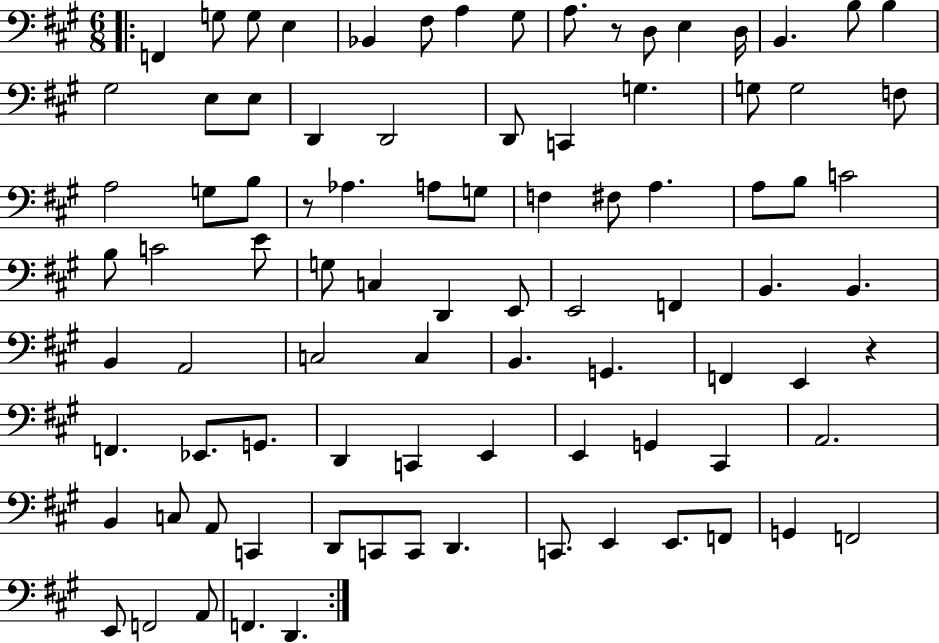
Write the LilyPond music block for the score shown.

{
  \clef bass
  \numericTimeSignature
  \time 6/8
  \key a \major
  \repeat volta 2 { \bar ".|:" f,4 g8 g8 e4 | bes,4 fis8 a4 gis8 | a8. r8 d8 e4 d16 | b,4. b8 b4 | \break gis2 e8 e8 | d,4 d,2 | d,8 c,4 g4. | g8 g2 f8 | \break a2 g8 b8 | r8 aes4. a8 g8 | f4 fis8 a4. | a8 b8 c'2 | \break b8 c'2 e'8 | g8 c4 d,4 e,8 | e,2 f,4 | b,4. b,4. | \break b,4 a,2 | c2 c4 | b,4. g,4. | f,4 e,4 r4 | \break f,4. ees,8. g,8. | d,4 c,4 e,4 | e,4 g,4 cis,4 | a,2. | \break b,4 c8 a,8 c,4 | d,8 c,8 c,8 d,4. | c,8. e,4 e,8. f,8 | g,4 f,2 | \break e,8 f,2 a,8 | f,4. d,4. | }
}